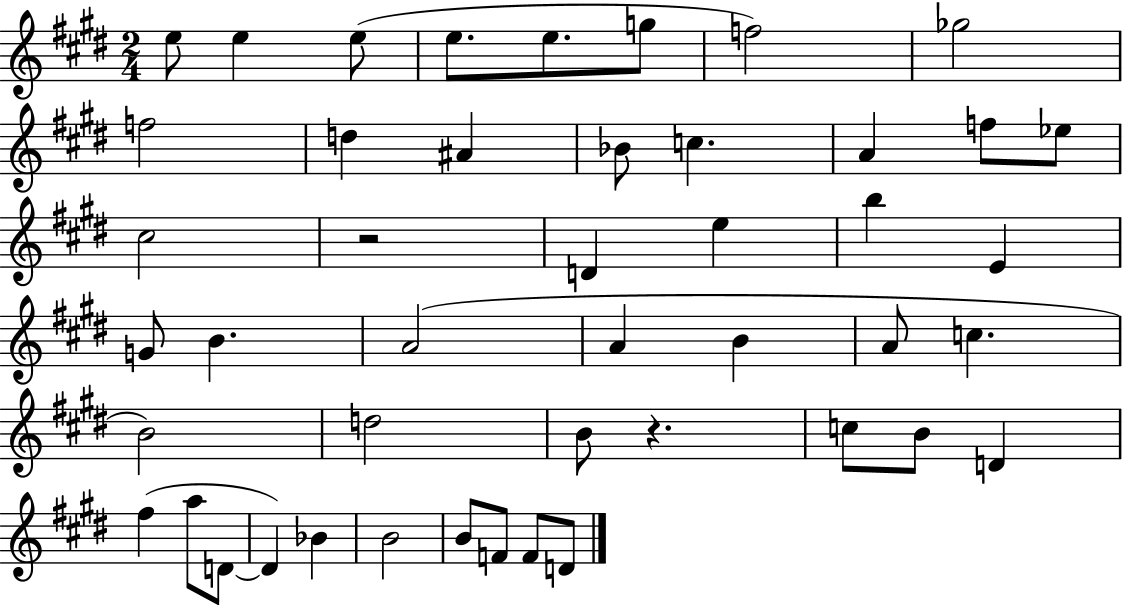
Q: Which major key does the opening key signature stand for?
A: E major